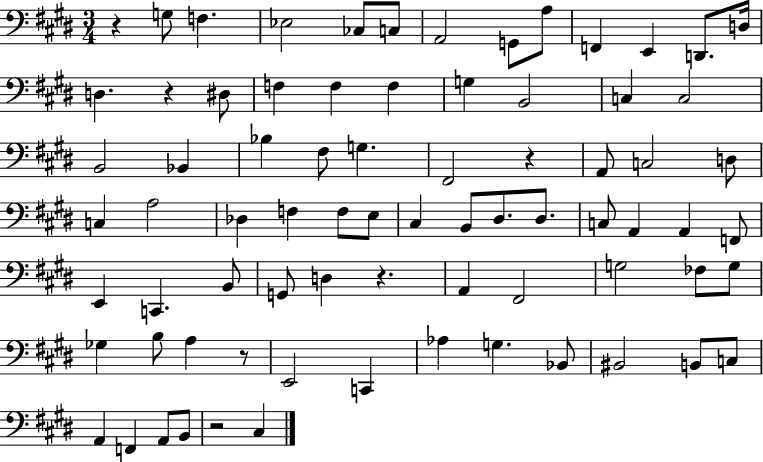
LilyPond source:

{
  \clef bass
  \numericTimeSignature
  \time 3/4
  \key e \major
  r4 g8 f4. | ees2 ces8 c8 | a,2 g,8 a8 | f,4 e,4 d,8. d16 | \break d4. r4 dis8 | f4 f4 f4 | g4 b,2 | c4 c2 | \break b,2 bes,4 | bes4 fis8 g4. | fis,2 r4 | a,8 c2 d8 | \break c4 a2 | des4 f4 f8 e8 | cis4 b,8 dis8. dis8. | c8 a,4 a,4 f,8 | \break e,4 c,4. b,8 | g,8 d4 r4. | a,4 fis,2 | g2 fes8 g8 | \break ges4 b8 a4 r8 | e,2 c,4 | aes4 g4. bes,8 | bis,2 b,8 c8 | \break a,4 f,4 a,8 b,8 | r2 cis4 | \bar "|."
}